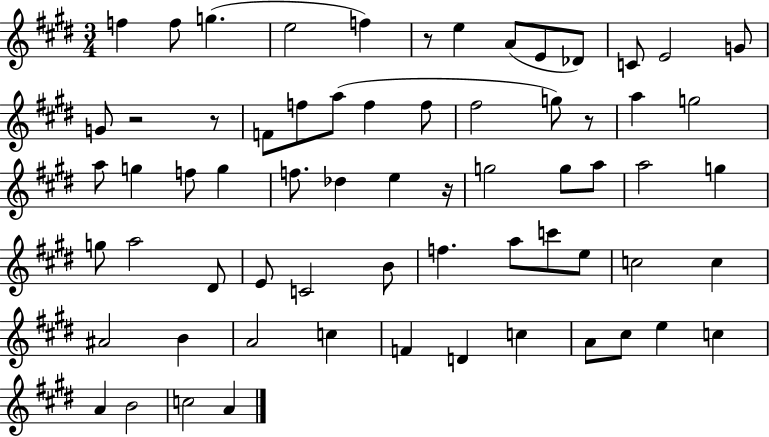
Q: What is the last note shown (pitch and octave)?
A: A4